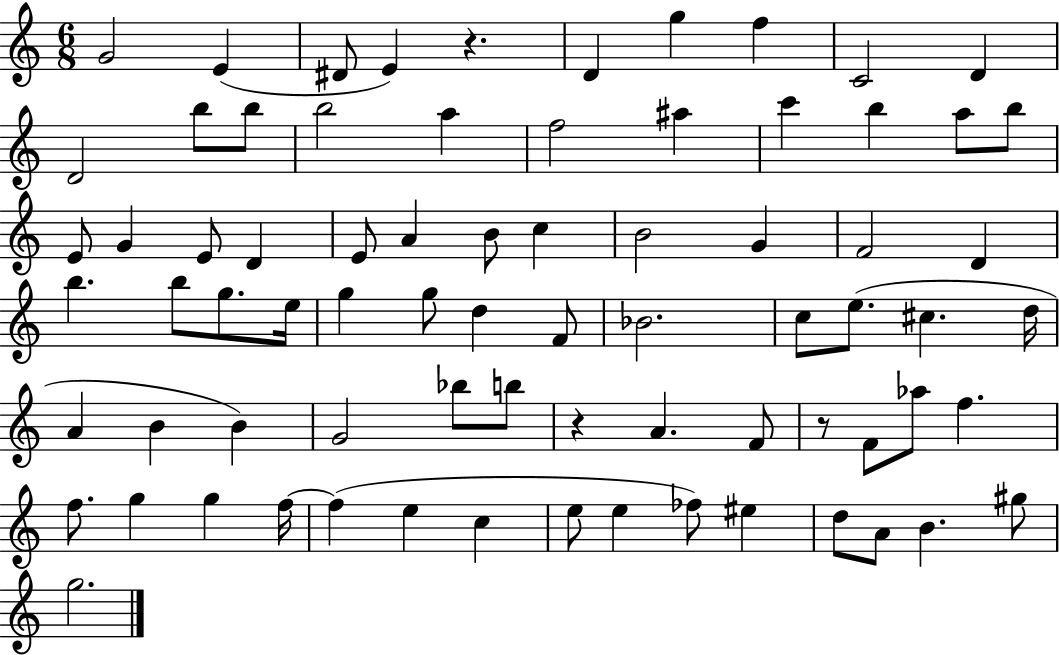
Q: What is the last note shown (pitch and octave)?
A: G5